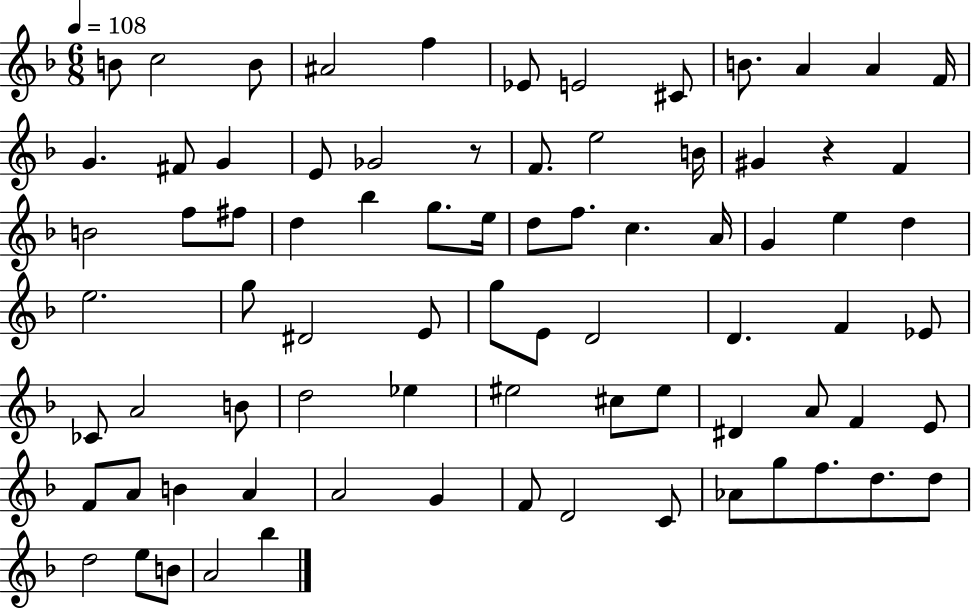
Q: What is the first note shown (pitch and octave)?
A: B4